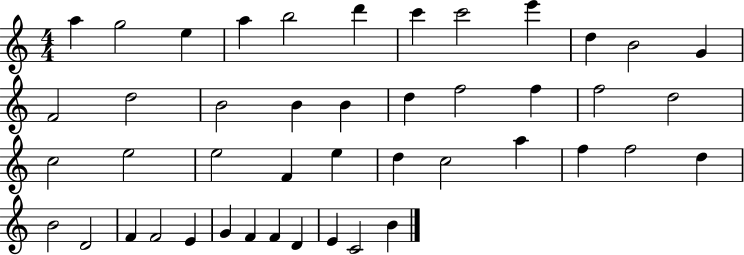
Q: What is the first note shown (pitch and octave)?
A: A5